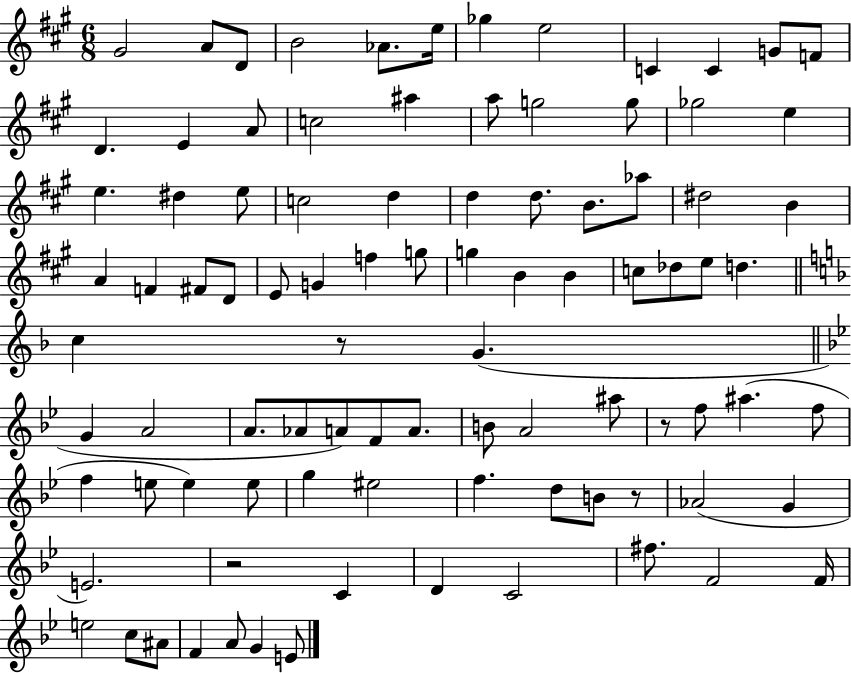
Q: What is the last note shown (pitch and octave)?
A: E4